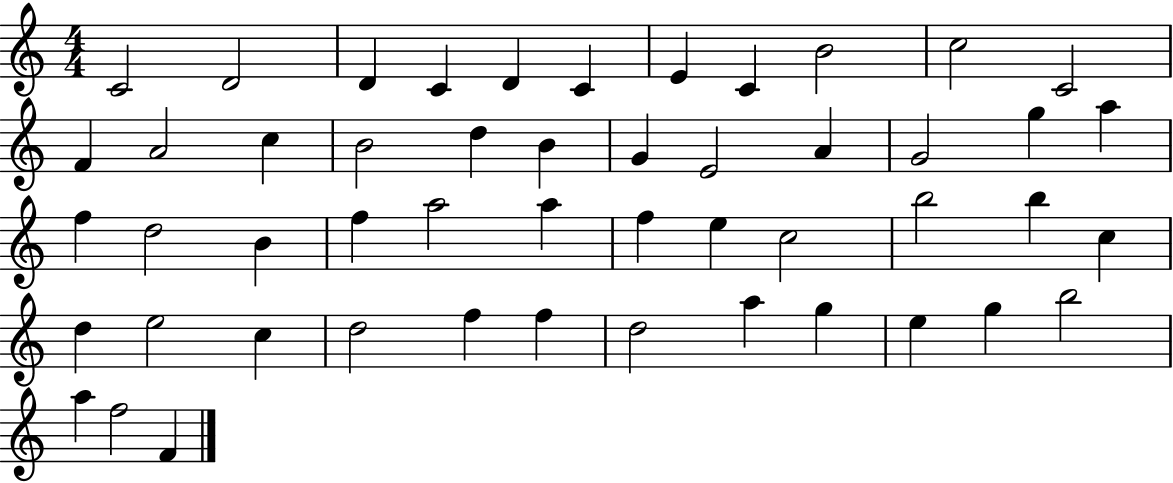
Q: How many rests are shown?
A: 0